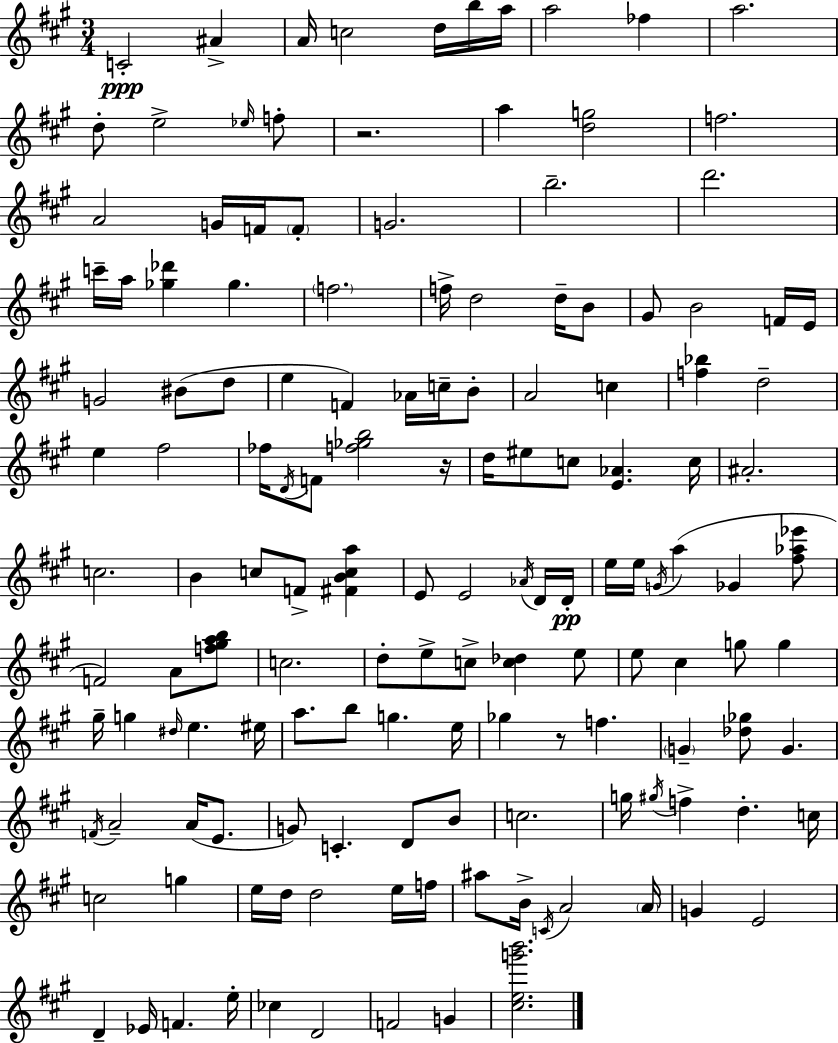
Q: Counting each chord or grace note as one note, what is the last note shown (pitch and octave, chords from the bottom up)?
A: [C#5,E5,G6,B6]